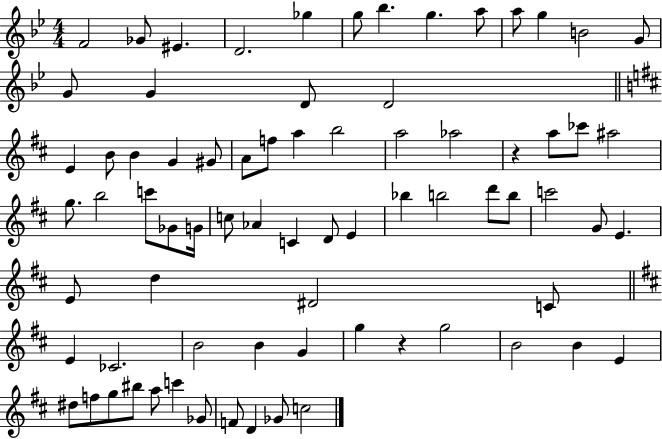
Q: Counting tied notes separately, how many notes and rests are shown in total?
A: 75